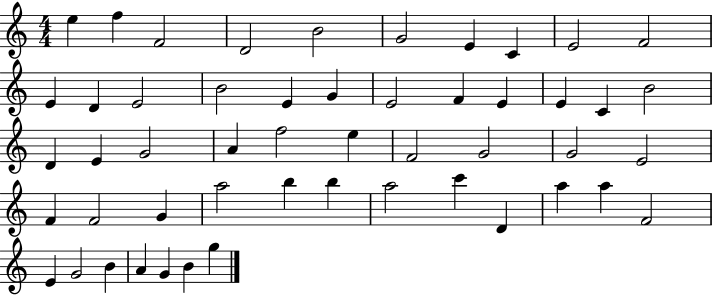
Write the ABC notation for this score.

X:1
T:
M:4/4
L:1/8
K:C
e2 f2 F4 | D4 B4 | G4 E2 C2 | E4 F4 |
E2 D2 E4 | B4 E2 G2 | E4 F2 E2 | E2 C2 B4 |
D2 E2 G4 | A2 f4 e2 | F4 G4 | G4 E4 |
F2 F4 G2 | a4 b2 b2 | a4 c'2 D2 | a2 a2 F4 |
E2 G4 B2 | A2 G2 B2 g2 |]